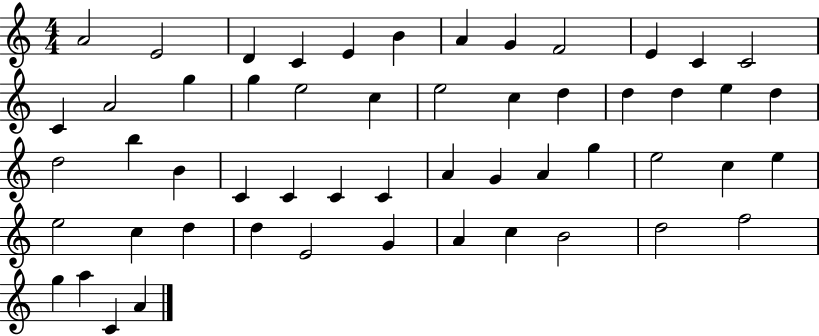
A4/h E4/h D4/q C4/q E4/q B4/q A4/q G4/q F4/h E4/q C4/q C4/h C4/q A4/h G5/q G5/q E5/h C5/q E5/h C5/q D5/q D5/q D5/q E5/q D5/q D5/h B5/q B4/q C4/q C4/q C4/q C4/q A4/q G4/q A4/q G5/q E5/h C5/q E5/q E5/h C5/q D5/q D5/q E4/h G4/q A4/q C5/q B4/h D5/h F5/h G5/q A5/q C4/q A4/q